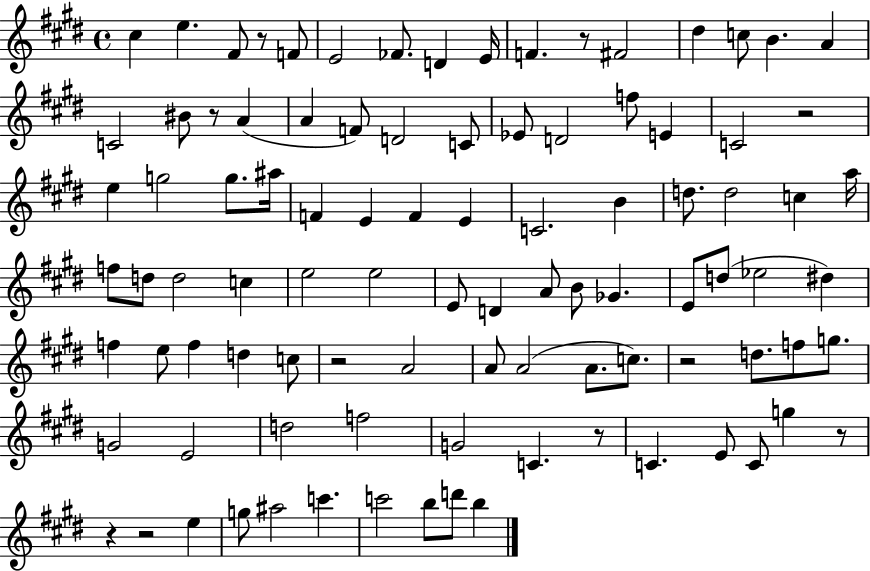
C#5/q E5/q. F#4/e R/e F4/e E4/h Fb4/e. D4/q E4/s F4/q. R/e F#4/h D#5/q C5/e B4/q. A4/q C4/h B#4/e R/e A4/q A4/q F4/e D4/h C4/e Eb4/e D4/h F5/e E4/q C4/h R/h E5/q G5/h G5/e. A#5/s F4/q E4/q F4/q E4/q C4/h. B4/q D5/e. D5/h C5/q A5/s F5/e D5/e D5/h C5/q E5/h E5/h E4/e D4/q A4/e B4/e Gb4/q. E4/e D5/e Eb5/h D#5/q F5/q E5/e F5/q D5/q C5/e R/h A4/h A4/e A4/h A4/e. C5/e. R/h D5/e. F5/e G5/e. G4/h E4/h D5/h F5/h G4/h C4/q. R/e C4/q. E4/e C4/e G5/q R/e R/q R/h E5/q G5/e A#5/h C6/q. C6/h B5/e D6/e B5/q